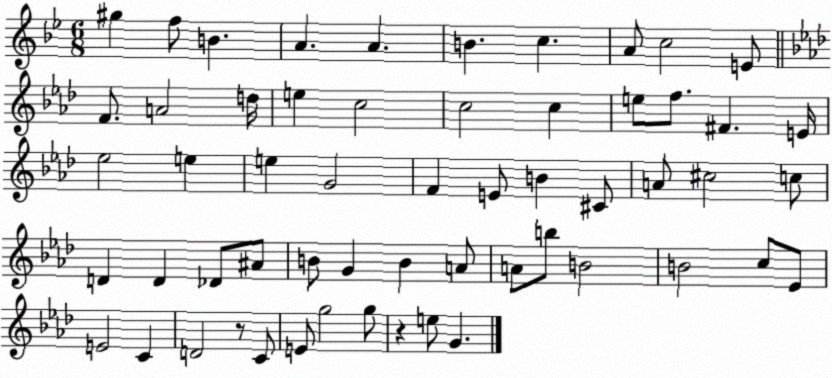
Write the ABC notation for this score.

X:1
T:
M:6/8
L:1/8
K:Bb
^g2 f =B3 | A3 A3 | =B3 c3 | A c4 =E ||
K:Fm
F3/2 =A4 =d/2 | =e2 c4 | c4 c2 | =e f3/2 ^F3 =E/2 |
e4 =e2 | =e2 G4 | F2 =E =B2 ^C | =A ^c4 =c |
=D2 =D2 _D ^A | =B G2 =B2 =A | =A =b =B4 | =B4 c E |
=E4 C2 | =D4 z C | =E g4 g | z2 =e G3 |]